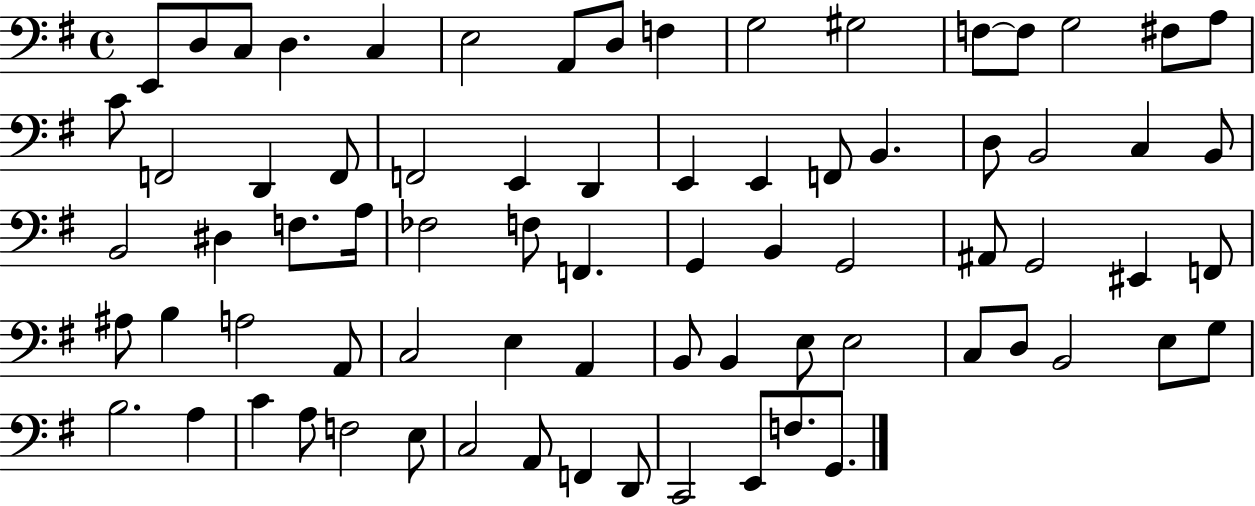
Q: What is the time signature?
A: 4/4